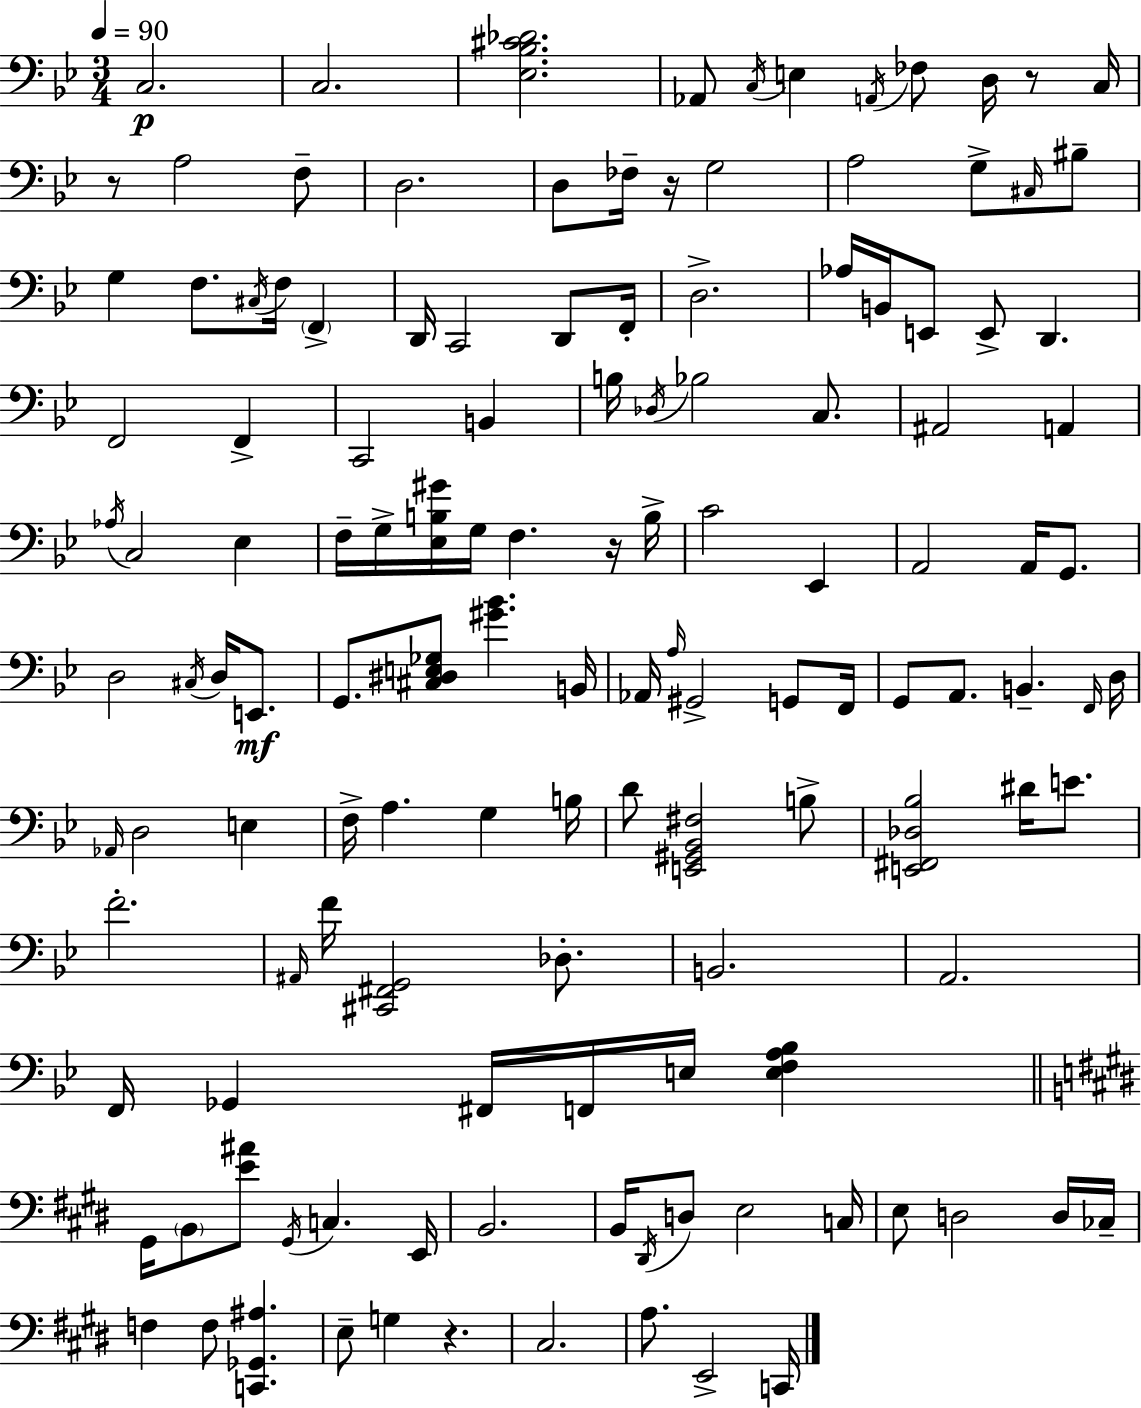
X:1
T:
M:3/4
L:1/8
Q:1/4=90
K:Gm clef=bass
!p!C,6 | C,6 | [E,B,^C_D]6 | _A,, {/C,/2} =E,2 {/=A,,/2} _F, D,/2 z C,/2 |
z A,4 !tenuto!F, | D,6 | D, !tenuto!_F,/2 z/2 G,4 | A,4 !accent!G, {^C,/2} !tenuto!^B, |
G,2 F,3/2 {/^C,/2} F,/2 !accent!F,,2 | D,,/2 C,,4 D,, .F,,/2 | !accent!D,6 | _A,/2 =B,,/2 =E,, !accent!=E,, D,,3 |
F,,4 !accent!F,,2 | C,,4 =B,,2 | =B,/2 {/_D,/2} _B,4 C,3/2 | ^A,,4 =A,,2 |
{/_A,/2} C,4 E,2 | !tenuto!F,/2 !accent!G,/2 [E,=B,^G]/2 =G,/2 F,3 z/2 !accent!=B,/2 | C4 E,,2 | A,,4 A,,/2 G,,3/2 |
D,4 {/^C,/2} D,/2 !mf!=E,,3/2 | G,,3/2 [^C,^D,=E,_G,] [^GB]3 =B,,/2 | _A,,/2 {=A,/2} !accent!^G,,4 =G,, F,,/2 | G,, A,,3/2 !tenuto!=B,,3 {F,,/2} D,/2 |
{_A,,/2} D,4 =E,2 | !accent!F,/2 A,3 G,2 =B,/2 | D [=E,,^G,,B,,^F,]4 !accent!=B, | [=E,,^F,,_D,B,]4 ^D/2 =E3/2 |
.F6 | {^A,,/2} F/2 [^C,,^F,,G,,]4 ._D,3/2 | =B,,6 | A,,6 |
F,,/2 _G,,2 ^F,,/2 =F,,/2 =E,/2 [=E,=F,A,B,]2 ||
K:E clef=bass
G,,/2 B,, [E^A] {/G,,/2} =C,3 E,,/2 | B,,6 | B,,/2 {/D,,/2} =D, E,4 =C,/2 | E, =D,4 =D,/2 !tenuto!_C,/2 |
=F,2 =F, [=C,,_G,,^A,]3 | !tenuto!E, =G,2 z3 | C,6 | A,3/2 !accent!E,,4 =C,,/2 |]